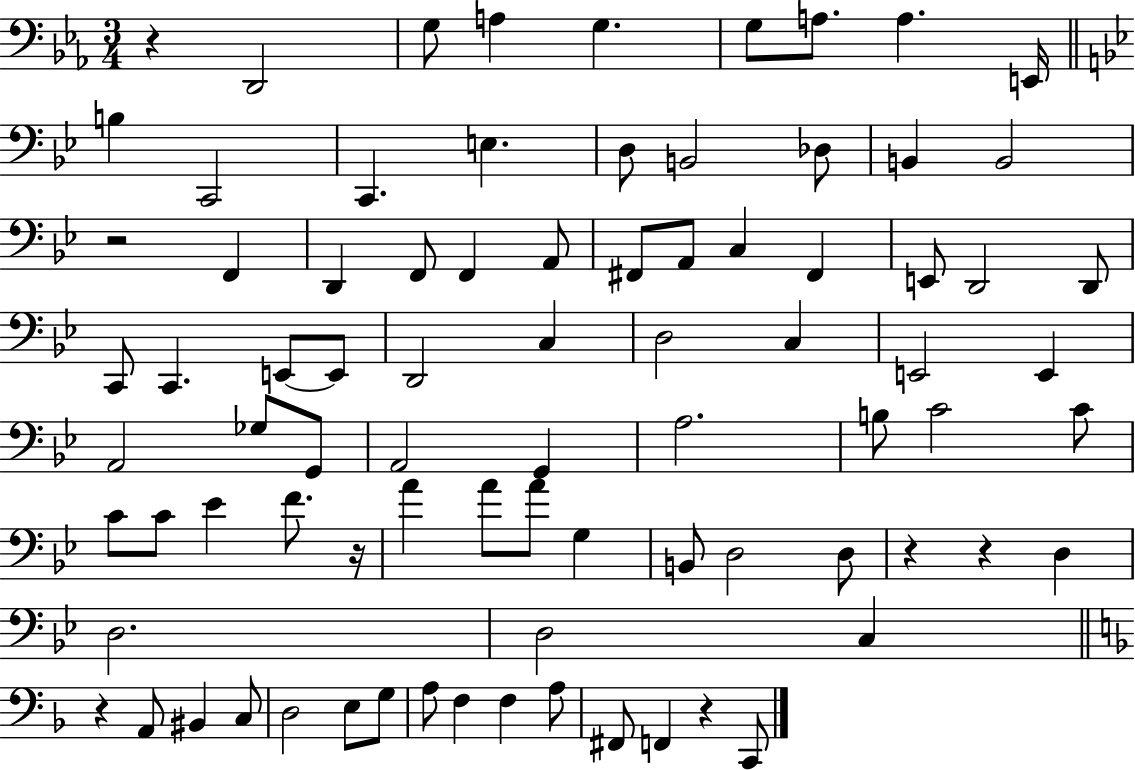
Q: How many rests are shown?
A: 7